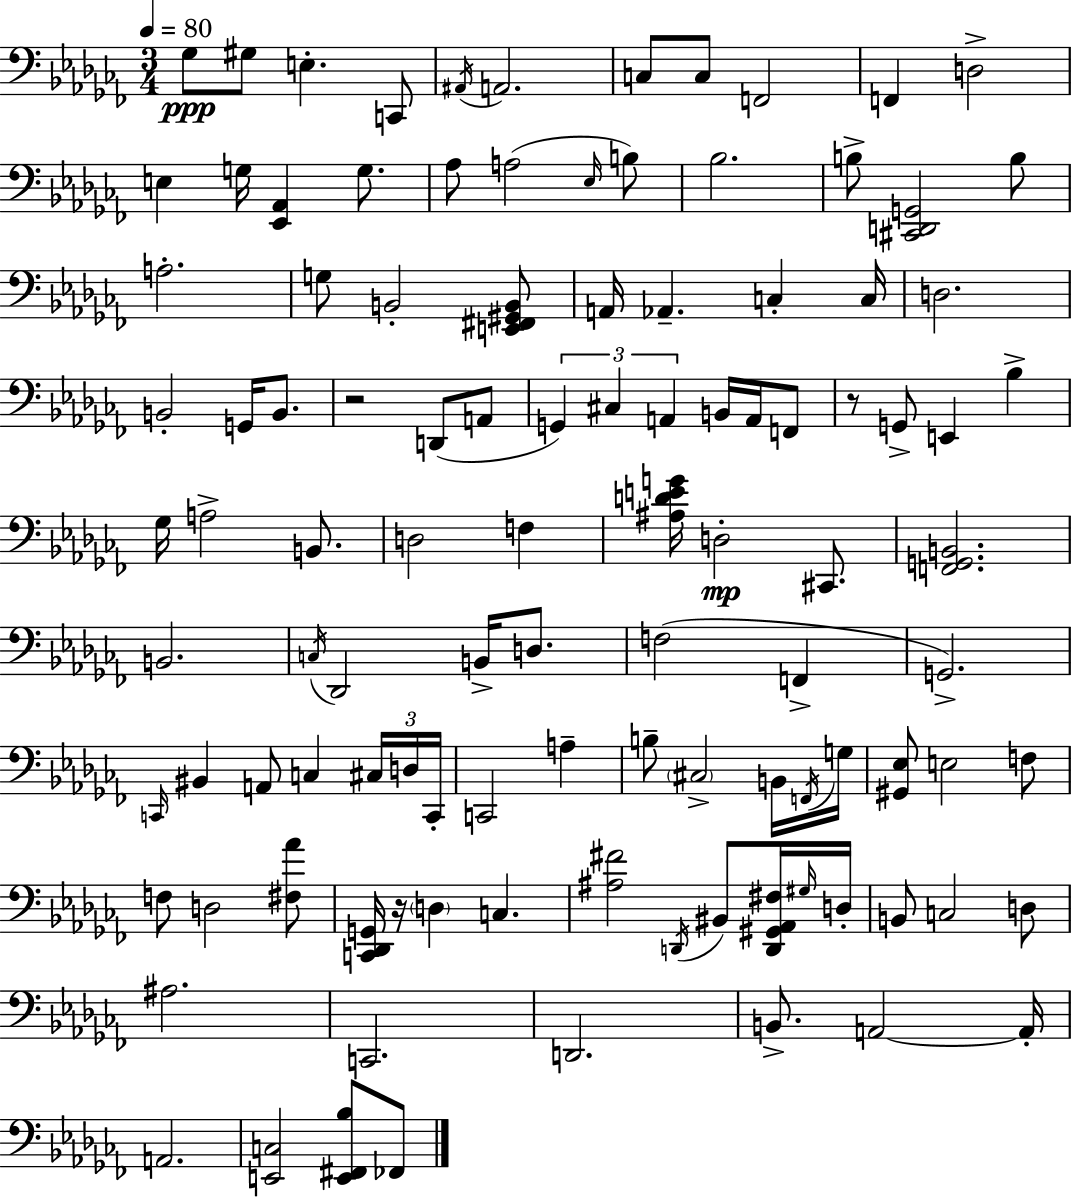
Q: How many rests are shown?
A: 3